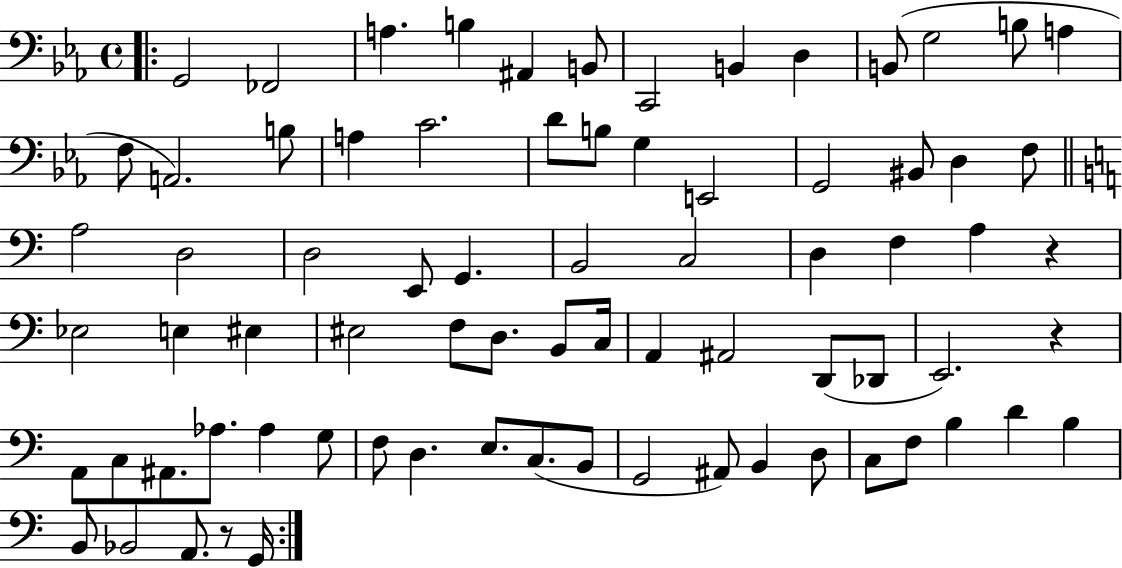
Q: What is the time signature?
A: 4/4